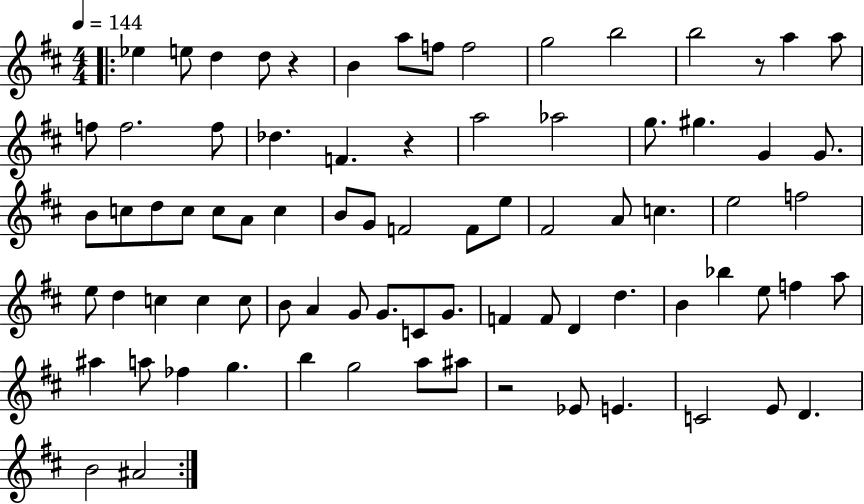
Eb5/q E5/e D5/q D5/e R/q B4/q A5/e F5/e F5/h G5/h B5/h B5/h R/e A5/q A5/e F5/e F5/h. F5/e Db5/q. F4/q. R/q A5/h Ab5/h G5/e. G#5/q. G4/q G4/e. B4/e C5/e D5/e C5/e C5/e A4/e C5/q B4/e G4/e F4/h F4/e E5/e F#4/h A4/e C5/q. E5/h F5/h E5/e D5/q C5/q C5/q C5/e B4/e A4/q G4/e G4/e. C4/e G4/e. F4/q F4/e D4/q D5/q. B4/q Bb5/q E5/e F5/q A5/e A#5/q A5/e Fb5/q G5/q. B5/q G5/h A5/e A#5/e R/h Eb4/e E4/q. C4/h E4/e D4/q. B4/h A#4/h